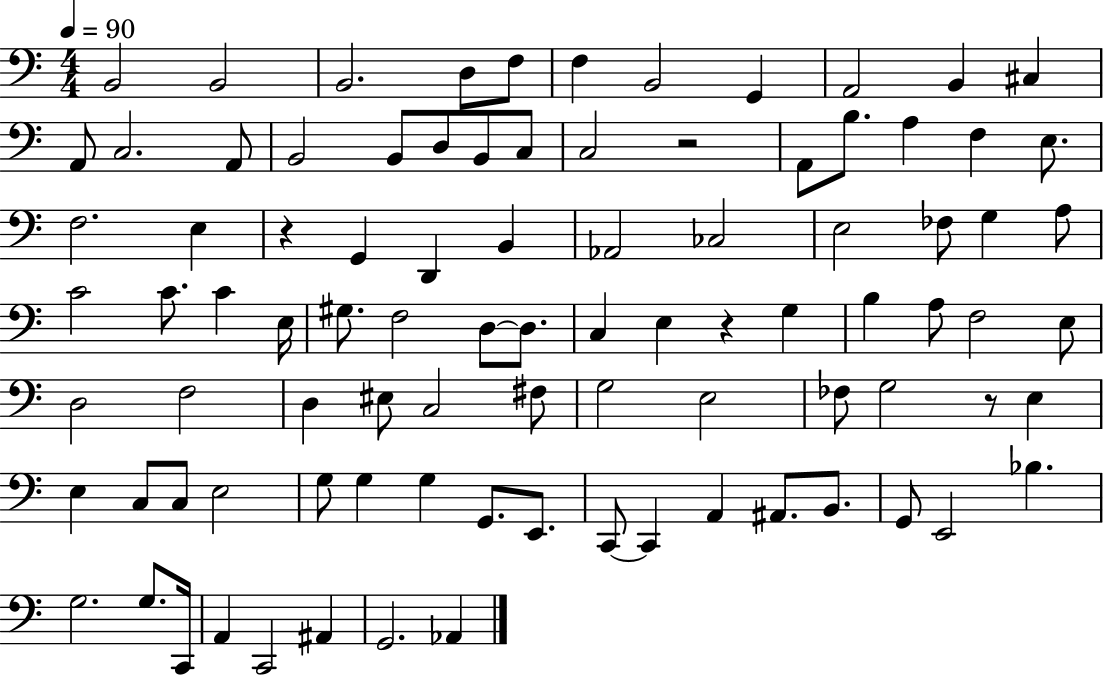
{
  \clef bass
  \numericTimeSignature
  \time 4/4
  \key c \major
  \tempo 4 = 90
  b,2 b,2 | b,2. d8 f8 | f4 b,2 g,4 | a,2 b,4 cis4 | \break a,8 c2. a,8 | b,2 b,8 d8 b,8 c8 | c2 r2 | a,8 b8. a4 f4 e8. | \break f2. e4 | r4 g,4 d,4 b,4 | aes,2 ces2 | e2 fes8 g4 a8 | \break c'2 c'8. c'4 e16 | gis8. f2 d8~ d8. | c4 e4 r4 g4 | b4 a8 f2 e8 | \break d2 f2 | d4 eis8 c2 fis8 | g2 e2 | fes8 g2 r8 e4 | \break e4 c8 c8 e2 | g8 g4 g4 g,8. e,8. | c,8~ c,4 a,4 ais,8. b,8. | g,8 e,2 bes4. | \break g2. g8. c,16 | a,4 c,2 ais,4 | g,2. aes,4 | \bar "|."
}